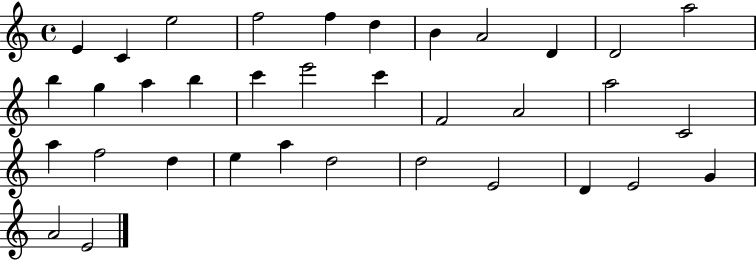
{
  \clef treble
  \time 4/4
  \defaultTimeSignature
  \key c \major
  e'4 c'4 e''2 | f''2 f''4 d''4 | b'4 a'2 d'4 | d'2 a''2 | \break b''4 g''4 a''4 b''4 | c'''4 e'''2 c'''4 | f'2 a'2 | a''2 c'2 | \break a''4 f''2 d''4 | e''4 a''4 d''2 | d''2 e'2 | d'4 e'2 g'4 | \break a'2 e'2 | \bar "|."
}